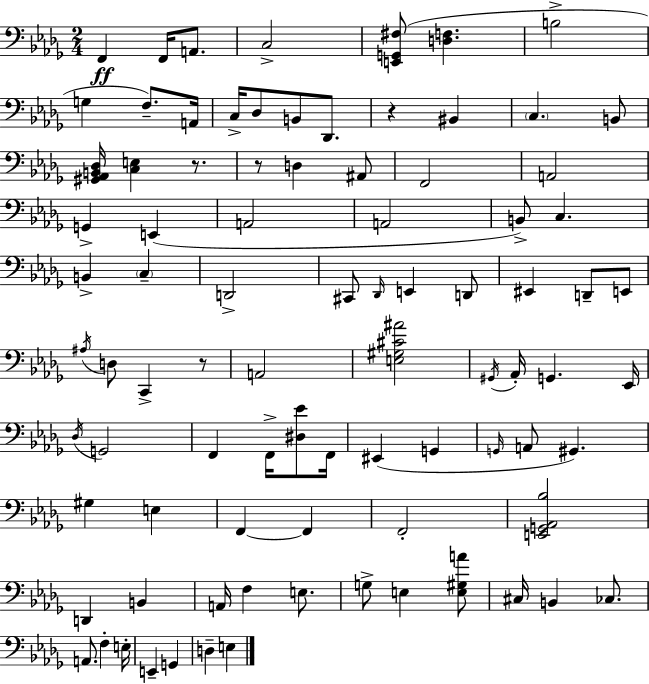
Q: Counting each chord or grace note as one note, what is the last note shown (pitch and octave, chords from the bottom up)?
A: E3